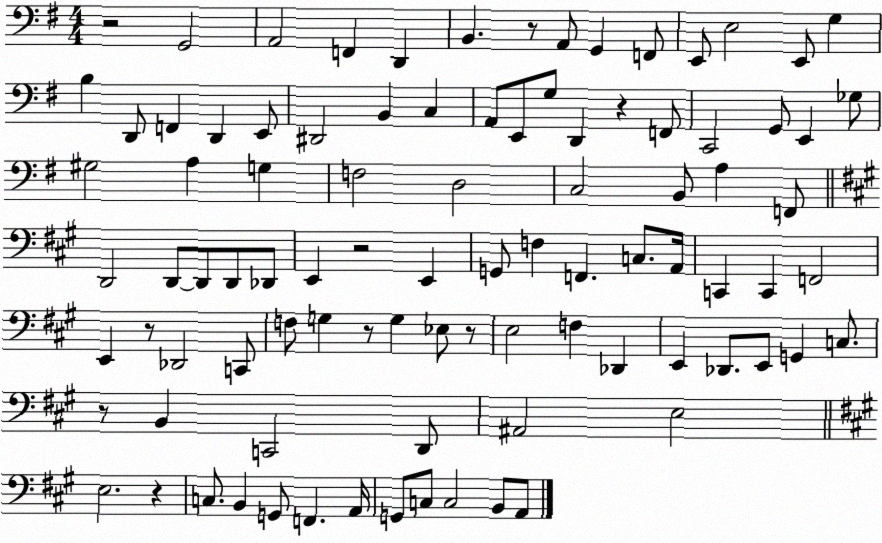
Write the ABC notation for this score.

X:1
T:
M:4/4
L:1/8
K:G clef=bass
z4 G,,4 | A,,4 =F,,2 D,,2 | B,,3 z A,, G,,2 =F,, | E,, E,4 E,, G,2 |
B,2 D,, =F,,2 D,,2 E,, | ^D,,4 B,,2 C,2 | A,, E,, G, D,,2 z2 =F,, | C,,4 G,, E,,2 _G, |
^G,4 A,2 =G,2 | =F,4 D,4 | C,4 B,, A,2 =F,, ||
K:A clef=bass
D,,4 D,,- D,, D,, _D,, | E,,2 z4 E,,2 | =G,, =F,2 =F,,3 =C,3/2 A,,/2 | =C,,2 =C,,2 =F,,4 |
E,,2 z _D,,4 =C,, | =F, =G,2 z =G,2 _E, z | E,4 =F,2 _D,,2 | E,,2 _D,,3/2 E,, =G,,2 =C,3/2 |
z B,,2 =C,,4 D,, | ^A,,4 E,4 ||
K:A clef=bass
E,6 z2 | =C,3/2 B,,2 =G,, =F,,3 A,,/2 | =G,, =C, =C,4 B,, A,, |]